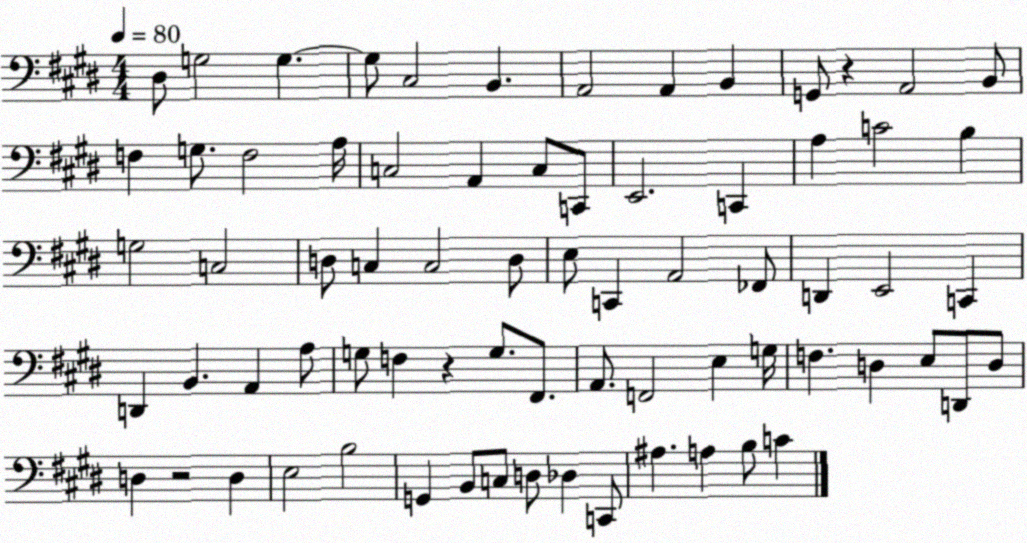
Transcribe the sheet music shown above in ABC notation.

X:1
T:
M:4/4
L:1/8
Q:1/4=80
K:E clef=bass
D, =G,4 =G,3- | =G, C,4 B,,3 | A,,4 A,,2 B,,2 | =G,, z2 A,,4 B,, |
=F,2 =G,3/2 =F,4 A,/2 | =C,4 A,,2 =C, =C,, | E,,6 =C,,2 | A,2 =C4 B,2 |
=G,4 =C,4 | =D, =C,2 =C,4 =D, | E, =C,,2 A,,4 _F,, | =D,,2 E,,4 =C,,2 |
=D,,2 B,,3 A,,2 A, | =G, =F,2 z2 =G,3/2 ^F,,3/2 | A,,3/2 =F,,4 E,2 =G,/2 | =F,3 =D,2 E, =D,, =D, |
=D,2 z4 =D,2 | E,4 B,4 | =G,,2 B,, =C, =D, _D,2 =C,, | ^A,3 =A,2 B, =C2 |]